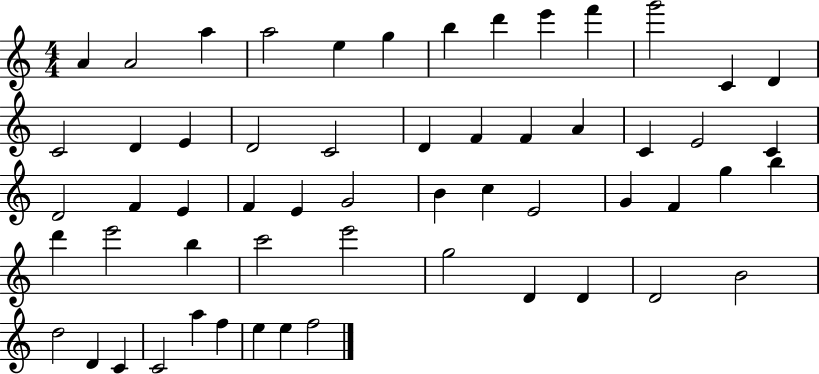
A4/q A4/h A5/q A5/h E5/q G5/q B5/q D6/q E6/q F6/q G6/h C4/q D4/q C4/h D4/q E4/q D4/h C4/h D4/q F4/q F4/q A4/q C4/q E4/h C4/q D4/h F4/q E4/q F4/q E4/q G4/h B4/q C5/q E4/h G4/q F4/q G5/q B5/q D6/q E6/h B5/q C6/h E6/h G5/h D4/q D4/q D4/h B4/h D5/h D4/q C4/q C4/h A5/q F5/q E5/q E5/q F5/h